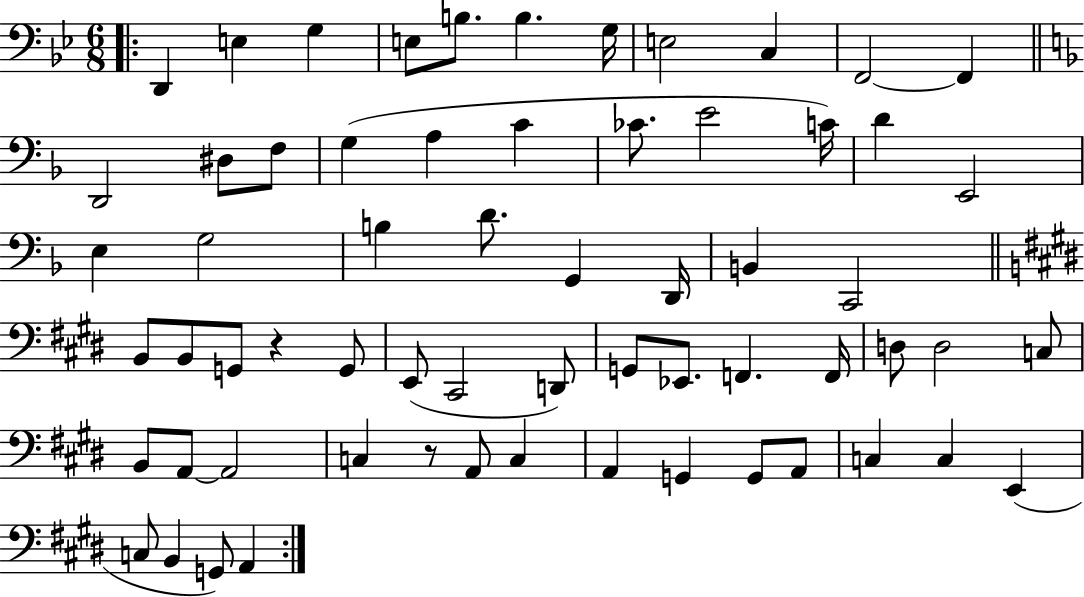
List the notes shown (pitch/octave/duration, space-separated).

D2/q E3/q G3/q E3/e B3/e. B3/q. G3/s E3/h C3/q F2/h F2/q D2/h D#3/e F3/e G3/q A3/q C4/q Cb4/e. E4/h C4/s D4/q E2/h E3/q G3/h B3/q D4/e. G2/q D2/s B2/q C2/h B2/e B2/e G2/e R/q G2/e E2/e C#2/h D2/e G2/e Eb2/e. F2/q. F2/s D3/e D3/h C3/e B2/e A2/e A2/h C3/q R/e A2/e C3/q A2/q G2/q G2/e A2/e C3/q C3/q E2/q C3/e B2/q G2/e A2/q